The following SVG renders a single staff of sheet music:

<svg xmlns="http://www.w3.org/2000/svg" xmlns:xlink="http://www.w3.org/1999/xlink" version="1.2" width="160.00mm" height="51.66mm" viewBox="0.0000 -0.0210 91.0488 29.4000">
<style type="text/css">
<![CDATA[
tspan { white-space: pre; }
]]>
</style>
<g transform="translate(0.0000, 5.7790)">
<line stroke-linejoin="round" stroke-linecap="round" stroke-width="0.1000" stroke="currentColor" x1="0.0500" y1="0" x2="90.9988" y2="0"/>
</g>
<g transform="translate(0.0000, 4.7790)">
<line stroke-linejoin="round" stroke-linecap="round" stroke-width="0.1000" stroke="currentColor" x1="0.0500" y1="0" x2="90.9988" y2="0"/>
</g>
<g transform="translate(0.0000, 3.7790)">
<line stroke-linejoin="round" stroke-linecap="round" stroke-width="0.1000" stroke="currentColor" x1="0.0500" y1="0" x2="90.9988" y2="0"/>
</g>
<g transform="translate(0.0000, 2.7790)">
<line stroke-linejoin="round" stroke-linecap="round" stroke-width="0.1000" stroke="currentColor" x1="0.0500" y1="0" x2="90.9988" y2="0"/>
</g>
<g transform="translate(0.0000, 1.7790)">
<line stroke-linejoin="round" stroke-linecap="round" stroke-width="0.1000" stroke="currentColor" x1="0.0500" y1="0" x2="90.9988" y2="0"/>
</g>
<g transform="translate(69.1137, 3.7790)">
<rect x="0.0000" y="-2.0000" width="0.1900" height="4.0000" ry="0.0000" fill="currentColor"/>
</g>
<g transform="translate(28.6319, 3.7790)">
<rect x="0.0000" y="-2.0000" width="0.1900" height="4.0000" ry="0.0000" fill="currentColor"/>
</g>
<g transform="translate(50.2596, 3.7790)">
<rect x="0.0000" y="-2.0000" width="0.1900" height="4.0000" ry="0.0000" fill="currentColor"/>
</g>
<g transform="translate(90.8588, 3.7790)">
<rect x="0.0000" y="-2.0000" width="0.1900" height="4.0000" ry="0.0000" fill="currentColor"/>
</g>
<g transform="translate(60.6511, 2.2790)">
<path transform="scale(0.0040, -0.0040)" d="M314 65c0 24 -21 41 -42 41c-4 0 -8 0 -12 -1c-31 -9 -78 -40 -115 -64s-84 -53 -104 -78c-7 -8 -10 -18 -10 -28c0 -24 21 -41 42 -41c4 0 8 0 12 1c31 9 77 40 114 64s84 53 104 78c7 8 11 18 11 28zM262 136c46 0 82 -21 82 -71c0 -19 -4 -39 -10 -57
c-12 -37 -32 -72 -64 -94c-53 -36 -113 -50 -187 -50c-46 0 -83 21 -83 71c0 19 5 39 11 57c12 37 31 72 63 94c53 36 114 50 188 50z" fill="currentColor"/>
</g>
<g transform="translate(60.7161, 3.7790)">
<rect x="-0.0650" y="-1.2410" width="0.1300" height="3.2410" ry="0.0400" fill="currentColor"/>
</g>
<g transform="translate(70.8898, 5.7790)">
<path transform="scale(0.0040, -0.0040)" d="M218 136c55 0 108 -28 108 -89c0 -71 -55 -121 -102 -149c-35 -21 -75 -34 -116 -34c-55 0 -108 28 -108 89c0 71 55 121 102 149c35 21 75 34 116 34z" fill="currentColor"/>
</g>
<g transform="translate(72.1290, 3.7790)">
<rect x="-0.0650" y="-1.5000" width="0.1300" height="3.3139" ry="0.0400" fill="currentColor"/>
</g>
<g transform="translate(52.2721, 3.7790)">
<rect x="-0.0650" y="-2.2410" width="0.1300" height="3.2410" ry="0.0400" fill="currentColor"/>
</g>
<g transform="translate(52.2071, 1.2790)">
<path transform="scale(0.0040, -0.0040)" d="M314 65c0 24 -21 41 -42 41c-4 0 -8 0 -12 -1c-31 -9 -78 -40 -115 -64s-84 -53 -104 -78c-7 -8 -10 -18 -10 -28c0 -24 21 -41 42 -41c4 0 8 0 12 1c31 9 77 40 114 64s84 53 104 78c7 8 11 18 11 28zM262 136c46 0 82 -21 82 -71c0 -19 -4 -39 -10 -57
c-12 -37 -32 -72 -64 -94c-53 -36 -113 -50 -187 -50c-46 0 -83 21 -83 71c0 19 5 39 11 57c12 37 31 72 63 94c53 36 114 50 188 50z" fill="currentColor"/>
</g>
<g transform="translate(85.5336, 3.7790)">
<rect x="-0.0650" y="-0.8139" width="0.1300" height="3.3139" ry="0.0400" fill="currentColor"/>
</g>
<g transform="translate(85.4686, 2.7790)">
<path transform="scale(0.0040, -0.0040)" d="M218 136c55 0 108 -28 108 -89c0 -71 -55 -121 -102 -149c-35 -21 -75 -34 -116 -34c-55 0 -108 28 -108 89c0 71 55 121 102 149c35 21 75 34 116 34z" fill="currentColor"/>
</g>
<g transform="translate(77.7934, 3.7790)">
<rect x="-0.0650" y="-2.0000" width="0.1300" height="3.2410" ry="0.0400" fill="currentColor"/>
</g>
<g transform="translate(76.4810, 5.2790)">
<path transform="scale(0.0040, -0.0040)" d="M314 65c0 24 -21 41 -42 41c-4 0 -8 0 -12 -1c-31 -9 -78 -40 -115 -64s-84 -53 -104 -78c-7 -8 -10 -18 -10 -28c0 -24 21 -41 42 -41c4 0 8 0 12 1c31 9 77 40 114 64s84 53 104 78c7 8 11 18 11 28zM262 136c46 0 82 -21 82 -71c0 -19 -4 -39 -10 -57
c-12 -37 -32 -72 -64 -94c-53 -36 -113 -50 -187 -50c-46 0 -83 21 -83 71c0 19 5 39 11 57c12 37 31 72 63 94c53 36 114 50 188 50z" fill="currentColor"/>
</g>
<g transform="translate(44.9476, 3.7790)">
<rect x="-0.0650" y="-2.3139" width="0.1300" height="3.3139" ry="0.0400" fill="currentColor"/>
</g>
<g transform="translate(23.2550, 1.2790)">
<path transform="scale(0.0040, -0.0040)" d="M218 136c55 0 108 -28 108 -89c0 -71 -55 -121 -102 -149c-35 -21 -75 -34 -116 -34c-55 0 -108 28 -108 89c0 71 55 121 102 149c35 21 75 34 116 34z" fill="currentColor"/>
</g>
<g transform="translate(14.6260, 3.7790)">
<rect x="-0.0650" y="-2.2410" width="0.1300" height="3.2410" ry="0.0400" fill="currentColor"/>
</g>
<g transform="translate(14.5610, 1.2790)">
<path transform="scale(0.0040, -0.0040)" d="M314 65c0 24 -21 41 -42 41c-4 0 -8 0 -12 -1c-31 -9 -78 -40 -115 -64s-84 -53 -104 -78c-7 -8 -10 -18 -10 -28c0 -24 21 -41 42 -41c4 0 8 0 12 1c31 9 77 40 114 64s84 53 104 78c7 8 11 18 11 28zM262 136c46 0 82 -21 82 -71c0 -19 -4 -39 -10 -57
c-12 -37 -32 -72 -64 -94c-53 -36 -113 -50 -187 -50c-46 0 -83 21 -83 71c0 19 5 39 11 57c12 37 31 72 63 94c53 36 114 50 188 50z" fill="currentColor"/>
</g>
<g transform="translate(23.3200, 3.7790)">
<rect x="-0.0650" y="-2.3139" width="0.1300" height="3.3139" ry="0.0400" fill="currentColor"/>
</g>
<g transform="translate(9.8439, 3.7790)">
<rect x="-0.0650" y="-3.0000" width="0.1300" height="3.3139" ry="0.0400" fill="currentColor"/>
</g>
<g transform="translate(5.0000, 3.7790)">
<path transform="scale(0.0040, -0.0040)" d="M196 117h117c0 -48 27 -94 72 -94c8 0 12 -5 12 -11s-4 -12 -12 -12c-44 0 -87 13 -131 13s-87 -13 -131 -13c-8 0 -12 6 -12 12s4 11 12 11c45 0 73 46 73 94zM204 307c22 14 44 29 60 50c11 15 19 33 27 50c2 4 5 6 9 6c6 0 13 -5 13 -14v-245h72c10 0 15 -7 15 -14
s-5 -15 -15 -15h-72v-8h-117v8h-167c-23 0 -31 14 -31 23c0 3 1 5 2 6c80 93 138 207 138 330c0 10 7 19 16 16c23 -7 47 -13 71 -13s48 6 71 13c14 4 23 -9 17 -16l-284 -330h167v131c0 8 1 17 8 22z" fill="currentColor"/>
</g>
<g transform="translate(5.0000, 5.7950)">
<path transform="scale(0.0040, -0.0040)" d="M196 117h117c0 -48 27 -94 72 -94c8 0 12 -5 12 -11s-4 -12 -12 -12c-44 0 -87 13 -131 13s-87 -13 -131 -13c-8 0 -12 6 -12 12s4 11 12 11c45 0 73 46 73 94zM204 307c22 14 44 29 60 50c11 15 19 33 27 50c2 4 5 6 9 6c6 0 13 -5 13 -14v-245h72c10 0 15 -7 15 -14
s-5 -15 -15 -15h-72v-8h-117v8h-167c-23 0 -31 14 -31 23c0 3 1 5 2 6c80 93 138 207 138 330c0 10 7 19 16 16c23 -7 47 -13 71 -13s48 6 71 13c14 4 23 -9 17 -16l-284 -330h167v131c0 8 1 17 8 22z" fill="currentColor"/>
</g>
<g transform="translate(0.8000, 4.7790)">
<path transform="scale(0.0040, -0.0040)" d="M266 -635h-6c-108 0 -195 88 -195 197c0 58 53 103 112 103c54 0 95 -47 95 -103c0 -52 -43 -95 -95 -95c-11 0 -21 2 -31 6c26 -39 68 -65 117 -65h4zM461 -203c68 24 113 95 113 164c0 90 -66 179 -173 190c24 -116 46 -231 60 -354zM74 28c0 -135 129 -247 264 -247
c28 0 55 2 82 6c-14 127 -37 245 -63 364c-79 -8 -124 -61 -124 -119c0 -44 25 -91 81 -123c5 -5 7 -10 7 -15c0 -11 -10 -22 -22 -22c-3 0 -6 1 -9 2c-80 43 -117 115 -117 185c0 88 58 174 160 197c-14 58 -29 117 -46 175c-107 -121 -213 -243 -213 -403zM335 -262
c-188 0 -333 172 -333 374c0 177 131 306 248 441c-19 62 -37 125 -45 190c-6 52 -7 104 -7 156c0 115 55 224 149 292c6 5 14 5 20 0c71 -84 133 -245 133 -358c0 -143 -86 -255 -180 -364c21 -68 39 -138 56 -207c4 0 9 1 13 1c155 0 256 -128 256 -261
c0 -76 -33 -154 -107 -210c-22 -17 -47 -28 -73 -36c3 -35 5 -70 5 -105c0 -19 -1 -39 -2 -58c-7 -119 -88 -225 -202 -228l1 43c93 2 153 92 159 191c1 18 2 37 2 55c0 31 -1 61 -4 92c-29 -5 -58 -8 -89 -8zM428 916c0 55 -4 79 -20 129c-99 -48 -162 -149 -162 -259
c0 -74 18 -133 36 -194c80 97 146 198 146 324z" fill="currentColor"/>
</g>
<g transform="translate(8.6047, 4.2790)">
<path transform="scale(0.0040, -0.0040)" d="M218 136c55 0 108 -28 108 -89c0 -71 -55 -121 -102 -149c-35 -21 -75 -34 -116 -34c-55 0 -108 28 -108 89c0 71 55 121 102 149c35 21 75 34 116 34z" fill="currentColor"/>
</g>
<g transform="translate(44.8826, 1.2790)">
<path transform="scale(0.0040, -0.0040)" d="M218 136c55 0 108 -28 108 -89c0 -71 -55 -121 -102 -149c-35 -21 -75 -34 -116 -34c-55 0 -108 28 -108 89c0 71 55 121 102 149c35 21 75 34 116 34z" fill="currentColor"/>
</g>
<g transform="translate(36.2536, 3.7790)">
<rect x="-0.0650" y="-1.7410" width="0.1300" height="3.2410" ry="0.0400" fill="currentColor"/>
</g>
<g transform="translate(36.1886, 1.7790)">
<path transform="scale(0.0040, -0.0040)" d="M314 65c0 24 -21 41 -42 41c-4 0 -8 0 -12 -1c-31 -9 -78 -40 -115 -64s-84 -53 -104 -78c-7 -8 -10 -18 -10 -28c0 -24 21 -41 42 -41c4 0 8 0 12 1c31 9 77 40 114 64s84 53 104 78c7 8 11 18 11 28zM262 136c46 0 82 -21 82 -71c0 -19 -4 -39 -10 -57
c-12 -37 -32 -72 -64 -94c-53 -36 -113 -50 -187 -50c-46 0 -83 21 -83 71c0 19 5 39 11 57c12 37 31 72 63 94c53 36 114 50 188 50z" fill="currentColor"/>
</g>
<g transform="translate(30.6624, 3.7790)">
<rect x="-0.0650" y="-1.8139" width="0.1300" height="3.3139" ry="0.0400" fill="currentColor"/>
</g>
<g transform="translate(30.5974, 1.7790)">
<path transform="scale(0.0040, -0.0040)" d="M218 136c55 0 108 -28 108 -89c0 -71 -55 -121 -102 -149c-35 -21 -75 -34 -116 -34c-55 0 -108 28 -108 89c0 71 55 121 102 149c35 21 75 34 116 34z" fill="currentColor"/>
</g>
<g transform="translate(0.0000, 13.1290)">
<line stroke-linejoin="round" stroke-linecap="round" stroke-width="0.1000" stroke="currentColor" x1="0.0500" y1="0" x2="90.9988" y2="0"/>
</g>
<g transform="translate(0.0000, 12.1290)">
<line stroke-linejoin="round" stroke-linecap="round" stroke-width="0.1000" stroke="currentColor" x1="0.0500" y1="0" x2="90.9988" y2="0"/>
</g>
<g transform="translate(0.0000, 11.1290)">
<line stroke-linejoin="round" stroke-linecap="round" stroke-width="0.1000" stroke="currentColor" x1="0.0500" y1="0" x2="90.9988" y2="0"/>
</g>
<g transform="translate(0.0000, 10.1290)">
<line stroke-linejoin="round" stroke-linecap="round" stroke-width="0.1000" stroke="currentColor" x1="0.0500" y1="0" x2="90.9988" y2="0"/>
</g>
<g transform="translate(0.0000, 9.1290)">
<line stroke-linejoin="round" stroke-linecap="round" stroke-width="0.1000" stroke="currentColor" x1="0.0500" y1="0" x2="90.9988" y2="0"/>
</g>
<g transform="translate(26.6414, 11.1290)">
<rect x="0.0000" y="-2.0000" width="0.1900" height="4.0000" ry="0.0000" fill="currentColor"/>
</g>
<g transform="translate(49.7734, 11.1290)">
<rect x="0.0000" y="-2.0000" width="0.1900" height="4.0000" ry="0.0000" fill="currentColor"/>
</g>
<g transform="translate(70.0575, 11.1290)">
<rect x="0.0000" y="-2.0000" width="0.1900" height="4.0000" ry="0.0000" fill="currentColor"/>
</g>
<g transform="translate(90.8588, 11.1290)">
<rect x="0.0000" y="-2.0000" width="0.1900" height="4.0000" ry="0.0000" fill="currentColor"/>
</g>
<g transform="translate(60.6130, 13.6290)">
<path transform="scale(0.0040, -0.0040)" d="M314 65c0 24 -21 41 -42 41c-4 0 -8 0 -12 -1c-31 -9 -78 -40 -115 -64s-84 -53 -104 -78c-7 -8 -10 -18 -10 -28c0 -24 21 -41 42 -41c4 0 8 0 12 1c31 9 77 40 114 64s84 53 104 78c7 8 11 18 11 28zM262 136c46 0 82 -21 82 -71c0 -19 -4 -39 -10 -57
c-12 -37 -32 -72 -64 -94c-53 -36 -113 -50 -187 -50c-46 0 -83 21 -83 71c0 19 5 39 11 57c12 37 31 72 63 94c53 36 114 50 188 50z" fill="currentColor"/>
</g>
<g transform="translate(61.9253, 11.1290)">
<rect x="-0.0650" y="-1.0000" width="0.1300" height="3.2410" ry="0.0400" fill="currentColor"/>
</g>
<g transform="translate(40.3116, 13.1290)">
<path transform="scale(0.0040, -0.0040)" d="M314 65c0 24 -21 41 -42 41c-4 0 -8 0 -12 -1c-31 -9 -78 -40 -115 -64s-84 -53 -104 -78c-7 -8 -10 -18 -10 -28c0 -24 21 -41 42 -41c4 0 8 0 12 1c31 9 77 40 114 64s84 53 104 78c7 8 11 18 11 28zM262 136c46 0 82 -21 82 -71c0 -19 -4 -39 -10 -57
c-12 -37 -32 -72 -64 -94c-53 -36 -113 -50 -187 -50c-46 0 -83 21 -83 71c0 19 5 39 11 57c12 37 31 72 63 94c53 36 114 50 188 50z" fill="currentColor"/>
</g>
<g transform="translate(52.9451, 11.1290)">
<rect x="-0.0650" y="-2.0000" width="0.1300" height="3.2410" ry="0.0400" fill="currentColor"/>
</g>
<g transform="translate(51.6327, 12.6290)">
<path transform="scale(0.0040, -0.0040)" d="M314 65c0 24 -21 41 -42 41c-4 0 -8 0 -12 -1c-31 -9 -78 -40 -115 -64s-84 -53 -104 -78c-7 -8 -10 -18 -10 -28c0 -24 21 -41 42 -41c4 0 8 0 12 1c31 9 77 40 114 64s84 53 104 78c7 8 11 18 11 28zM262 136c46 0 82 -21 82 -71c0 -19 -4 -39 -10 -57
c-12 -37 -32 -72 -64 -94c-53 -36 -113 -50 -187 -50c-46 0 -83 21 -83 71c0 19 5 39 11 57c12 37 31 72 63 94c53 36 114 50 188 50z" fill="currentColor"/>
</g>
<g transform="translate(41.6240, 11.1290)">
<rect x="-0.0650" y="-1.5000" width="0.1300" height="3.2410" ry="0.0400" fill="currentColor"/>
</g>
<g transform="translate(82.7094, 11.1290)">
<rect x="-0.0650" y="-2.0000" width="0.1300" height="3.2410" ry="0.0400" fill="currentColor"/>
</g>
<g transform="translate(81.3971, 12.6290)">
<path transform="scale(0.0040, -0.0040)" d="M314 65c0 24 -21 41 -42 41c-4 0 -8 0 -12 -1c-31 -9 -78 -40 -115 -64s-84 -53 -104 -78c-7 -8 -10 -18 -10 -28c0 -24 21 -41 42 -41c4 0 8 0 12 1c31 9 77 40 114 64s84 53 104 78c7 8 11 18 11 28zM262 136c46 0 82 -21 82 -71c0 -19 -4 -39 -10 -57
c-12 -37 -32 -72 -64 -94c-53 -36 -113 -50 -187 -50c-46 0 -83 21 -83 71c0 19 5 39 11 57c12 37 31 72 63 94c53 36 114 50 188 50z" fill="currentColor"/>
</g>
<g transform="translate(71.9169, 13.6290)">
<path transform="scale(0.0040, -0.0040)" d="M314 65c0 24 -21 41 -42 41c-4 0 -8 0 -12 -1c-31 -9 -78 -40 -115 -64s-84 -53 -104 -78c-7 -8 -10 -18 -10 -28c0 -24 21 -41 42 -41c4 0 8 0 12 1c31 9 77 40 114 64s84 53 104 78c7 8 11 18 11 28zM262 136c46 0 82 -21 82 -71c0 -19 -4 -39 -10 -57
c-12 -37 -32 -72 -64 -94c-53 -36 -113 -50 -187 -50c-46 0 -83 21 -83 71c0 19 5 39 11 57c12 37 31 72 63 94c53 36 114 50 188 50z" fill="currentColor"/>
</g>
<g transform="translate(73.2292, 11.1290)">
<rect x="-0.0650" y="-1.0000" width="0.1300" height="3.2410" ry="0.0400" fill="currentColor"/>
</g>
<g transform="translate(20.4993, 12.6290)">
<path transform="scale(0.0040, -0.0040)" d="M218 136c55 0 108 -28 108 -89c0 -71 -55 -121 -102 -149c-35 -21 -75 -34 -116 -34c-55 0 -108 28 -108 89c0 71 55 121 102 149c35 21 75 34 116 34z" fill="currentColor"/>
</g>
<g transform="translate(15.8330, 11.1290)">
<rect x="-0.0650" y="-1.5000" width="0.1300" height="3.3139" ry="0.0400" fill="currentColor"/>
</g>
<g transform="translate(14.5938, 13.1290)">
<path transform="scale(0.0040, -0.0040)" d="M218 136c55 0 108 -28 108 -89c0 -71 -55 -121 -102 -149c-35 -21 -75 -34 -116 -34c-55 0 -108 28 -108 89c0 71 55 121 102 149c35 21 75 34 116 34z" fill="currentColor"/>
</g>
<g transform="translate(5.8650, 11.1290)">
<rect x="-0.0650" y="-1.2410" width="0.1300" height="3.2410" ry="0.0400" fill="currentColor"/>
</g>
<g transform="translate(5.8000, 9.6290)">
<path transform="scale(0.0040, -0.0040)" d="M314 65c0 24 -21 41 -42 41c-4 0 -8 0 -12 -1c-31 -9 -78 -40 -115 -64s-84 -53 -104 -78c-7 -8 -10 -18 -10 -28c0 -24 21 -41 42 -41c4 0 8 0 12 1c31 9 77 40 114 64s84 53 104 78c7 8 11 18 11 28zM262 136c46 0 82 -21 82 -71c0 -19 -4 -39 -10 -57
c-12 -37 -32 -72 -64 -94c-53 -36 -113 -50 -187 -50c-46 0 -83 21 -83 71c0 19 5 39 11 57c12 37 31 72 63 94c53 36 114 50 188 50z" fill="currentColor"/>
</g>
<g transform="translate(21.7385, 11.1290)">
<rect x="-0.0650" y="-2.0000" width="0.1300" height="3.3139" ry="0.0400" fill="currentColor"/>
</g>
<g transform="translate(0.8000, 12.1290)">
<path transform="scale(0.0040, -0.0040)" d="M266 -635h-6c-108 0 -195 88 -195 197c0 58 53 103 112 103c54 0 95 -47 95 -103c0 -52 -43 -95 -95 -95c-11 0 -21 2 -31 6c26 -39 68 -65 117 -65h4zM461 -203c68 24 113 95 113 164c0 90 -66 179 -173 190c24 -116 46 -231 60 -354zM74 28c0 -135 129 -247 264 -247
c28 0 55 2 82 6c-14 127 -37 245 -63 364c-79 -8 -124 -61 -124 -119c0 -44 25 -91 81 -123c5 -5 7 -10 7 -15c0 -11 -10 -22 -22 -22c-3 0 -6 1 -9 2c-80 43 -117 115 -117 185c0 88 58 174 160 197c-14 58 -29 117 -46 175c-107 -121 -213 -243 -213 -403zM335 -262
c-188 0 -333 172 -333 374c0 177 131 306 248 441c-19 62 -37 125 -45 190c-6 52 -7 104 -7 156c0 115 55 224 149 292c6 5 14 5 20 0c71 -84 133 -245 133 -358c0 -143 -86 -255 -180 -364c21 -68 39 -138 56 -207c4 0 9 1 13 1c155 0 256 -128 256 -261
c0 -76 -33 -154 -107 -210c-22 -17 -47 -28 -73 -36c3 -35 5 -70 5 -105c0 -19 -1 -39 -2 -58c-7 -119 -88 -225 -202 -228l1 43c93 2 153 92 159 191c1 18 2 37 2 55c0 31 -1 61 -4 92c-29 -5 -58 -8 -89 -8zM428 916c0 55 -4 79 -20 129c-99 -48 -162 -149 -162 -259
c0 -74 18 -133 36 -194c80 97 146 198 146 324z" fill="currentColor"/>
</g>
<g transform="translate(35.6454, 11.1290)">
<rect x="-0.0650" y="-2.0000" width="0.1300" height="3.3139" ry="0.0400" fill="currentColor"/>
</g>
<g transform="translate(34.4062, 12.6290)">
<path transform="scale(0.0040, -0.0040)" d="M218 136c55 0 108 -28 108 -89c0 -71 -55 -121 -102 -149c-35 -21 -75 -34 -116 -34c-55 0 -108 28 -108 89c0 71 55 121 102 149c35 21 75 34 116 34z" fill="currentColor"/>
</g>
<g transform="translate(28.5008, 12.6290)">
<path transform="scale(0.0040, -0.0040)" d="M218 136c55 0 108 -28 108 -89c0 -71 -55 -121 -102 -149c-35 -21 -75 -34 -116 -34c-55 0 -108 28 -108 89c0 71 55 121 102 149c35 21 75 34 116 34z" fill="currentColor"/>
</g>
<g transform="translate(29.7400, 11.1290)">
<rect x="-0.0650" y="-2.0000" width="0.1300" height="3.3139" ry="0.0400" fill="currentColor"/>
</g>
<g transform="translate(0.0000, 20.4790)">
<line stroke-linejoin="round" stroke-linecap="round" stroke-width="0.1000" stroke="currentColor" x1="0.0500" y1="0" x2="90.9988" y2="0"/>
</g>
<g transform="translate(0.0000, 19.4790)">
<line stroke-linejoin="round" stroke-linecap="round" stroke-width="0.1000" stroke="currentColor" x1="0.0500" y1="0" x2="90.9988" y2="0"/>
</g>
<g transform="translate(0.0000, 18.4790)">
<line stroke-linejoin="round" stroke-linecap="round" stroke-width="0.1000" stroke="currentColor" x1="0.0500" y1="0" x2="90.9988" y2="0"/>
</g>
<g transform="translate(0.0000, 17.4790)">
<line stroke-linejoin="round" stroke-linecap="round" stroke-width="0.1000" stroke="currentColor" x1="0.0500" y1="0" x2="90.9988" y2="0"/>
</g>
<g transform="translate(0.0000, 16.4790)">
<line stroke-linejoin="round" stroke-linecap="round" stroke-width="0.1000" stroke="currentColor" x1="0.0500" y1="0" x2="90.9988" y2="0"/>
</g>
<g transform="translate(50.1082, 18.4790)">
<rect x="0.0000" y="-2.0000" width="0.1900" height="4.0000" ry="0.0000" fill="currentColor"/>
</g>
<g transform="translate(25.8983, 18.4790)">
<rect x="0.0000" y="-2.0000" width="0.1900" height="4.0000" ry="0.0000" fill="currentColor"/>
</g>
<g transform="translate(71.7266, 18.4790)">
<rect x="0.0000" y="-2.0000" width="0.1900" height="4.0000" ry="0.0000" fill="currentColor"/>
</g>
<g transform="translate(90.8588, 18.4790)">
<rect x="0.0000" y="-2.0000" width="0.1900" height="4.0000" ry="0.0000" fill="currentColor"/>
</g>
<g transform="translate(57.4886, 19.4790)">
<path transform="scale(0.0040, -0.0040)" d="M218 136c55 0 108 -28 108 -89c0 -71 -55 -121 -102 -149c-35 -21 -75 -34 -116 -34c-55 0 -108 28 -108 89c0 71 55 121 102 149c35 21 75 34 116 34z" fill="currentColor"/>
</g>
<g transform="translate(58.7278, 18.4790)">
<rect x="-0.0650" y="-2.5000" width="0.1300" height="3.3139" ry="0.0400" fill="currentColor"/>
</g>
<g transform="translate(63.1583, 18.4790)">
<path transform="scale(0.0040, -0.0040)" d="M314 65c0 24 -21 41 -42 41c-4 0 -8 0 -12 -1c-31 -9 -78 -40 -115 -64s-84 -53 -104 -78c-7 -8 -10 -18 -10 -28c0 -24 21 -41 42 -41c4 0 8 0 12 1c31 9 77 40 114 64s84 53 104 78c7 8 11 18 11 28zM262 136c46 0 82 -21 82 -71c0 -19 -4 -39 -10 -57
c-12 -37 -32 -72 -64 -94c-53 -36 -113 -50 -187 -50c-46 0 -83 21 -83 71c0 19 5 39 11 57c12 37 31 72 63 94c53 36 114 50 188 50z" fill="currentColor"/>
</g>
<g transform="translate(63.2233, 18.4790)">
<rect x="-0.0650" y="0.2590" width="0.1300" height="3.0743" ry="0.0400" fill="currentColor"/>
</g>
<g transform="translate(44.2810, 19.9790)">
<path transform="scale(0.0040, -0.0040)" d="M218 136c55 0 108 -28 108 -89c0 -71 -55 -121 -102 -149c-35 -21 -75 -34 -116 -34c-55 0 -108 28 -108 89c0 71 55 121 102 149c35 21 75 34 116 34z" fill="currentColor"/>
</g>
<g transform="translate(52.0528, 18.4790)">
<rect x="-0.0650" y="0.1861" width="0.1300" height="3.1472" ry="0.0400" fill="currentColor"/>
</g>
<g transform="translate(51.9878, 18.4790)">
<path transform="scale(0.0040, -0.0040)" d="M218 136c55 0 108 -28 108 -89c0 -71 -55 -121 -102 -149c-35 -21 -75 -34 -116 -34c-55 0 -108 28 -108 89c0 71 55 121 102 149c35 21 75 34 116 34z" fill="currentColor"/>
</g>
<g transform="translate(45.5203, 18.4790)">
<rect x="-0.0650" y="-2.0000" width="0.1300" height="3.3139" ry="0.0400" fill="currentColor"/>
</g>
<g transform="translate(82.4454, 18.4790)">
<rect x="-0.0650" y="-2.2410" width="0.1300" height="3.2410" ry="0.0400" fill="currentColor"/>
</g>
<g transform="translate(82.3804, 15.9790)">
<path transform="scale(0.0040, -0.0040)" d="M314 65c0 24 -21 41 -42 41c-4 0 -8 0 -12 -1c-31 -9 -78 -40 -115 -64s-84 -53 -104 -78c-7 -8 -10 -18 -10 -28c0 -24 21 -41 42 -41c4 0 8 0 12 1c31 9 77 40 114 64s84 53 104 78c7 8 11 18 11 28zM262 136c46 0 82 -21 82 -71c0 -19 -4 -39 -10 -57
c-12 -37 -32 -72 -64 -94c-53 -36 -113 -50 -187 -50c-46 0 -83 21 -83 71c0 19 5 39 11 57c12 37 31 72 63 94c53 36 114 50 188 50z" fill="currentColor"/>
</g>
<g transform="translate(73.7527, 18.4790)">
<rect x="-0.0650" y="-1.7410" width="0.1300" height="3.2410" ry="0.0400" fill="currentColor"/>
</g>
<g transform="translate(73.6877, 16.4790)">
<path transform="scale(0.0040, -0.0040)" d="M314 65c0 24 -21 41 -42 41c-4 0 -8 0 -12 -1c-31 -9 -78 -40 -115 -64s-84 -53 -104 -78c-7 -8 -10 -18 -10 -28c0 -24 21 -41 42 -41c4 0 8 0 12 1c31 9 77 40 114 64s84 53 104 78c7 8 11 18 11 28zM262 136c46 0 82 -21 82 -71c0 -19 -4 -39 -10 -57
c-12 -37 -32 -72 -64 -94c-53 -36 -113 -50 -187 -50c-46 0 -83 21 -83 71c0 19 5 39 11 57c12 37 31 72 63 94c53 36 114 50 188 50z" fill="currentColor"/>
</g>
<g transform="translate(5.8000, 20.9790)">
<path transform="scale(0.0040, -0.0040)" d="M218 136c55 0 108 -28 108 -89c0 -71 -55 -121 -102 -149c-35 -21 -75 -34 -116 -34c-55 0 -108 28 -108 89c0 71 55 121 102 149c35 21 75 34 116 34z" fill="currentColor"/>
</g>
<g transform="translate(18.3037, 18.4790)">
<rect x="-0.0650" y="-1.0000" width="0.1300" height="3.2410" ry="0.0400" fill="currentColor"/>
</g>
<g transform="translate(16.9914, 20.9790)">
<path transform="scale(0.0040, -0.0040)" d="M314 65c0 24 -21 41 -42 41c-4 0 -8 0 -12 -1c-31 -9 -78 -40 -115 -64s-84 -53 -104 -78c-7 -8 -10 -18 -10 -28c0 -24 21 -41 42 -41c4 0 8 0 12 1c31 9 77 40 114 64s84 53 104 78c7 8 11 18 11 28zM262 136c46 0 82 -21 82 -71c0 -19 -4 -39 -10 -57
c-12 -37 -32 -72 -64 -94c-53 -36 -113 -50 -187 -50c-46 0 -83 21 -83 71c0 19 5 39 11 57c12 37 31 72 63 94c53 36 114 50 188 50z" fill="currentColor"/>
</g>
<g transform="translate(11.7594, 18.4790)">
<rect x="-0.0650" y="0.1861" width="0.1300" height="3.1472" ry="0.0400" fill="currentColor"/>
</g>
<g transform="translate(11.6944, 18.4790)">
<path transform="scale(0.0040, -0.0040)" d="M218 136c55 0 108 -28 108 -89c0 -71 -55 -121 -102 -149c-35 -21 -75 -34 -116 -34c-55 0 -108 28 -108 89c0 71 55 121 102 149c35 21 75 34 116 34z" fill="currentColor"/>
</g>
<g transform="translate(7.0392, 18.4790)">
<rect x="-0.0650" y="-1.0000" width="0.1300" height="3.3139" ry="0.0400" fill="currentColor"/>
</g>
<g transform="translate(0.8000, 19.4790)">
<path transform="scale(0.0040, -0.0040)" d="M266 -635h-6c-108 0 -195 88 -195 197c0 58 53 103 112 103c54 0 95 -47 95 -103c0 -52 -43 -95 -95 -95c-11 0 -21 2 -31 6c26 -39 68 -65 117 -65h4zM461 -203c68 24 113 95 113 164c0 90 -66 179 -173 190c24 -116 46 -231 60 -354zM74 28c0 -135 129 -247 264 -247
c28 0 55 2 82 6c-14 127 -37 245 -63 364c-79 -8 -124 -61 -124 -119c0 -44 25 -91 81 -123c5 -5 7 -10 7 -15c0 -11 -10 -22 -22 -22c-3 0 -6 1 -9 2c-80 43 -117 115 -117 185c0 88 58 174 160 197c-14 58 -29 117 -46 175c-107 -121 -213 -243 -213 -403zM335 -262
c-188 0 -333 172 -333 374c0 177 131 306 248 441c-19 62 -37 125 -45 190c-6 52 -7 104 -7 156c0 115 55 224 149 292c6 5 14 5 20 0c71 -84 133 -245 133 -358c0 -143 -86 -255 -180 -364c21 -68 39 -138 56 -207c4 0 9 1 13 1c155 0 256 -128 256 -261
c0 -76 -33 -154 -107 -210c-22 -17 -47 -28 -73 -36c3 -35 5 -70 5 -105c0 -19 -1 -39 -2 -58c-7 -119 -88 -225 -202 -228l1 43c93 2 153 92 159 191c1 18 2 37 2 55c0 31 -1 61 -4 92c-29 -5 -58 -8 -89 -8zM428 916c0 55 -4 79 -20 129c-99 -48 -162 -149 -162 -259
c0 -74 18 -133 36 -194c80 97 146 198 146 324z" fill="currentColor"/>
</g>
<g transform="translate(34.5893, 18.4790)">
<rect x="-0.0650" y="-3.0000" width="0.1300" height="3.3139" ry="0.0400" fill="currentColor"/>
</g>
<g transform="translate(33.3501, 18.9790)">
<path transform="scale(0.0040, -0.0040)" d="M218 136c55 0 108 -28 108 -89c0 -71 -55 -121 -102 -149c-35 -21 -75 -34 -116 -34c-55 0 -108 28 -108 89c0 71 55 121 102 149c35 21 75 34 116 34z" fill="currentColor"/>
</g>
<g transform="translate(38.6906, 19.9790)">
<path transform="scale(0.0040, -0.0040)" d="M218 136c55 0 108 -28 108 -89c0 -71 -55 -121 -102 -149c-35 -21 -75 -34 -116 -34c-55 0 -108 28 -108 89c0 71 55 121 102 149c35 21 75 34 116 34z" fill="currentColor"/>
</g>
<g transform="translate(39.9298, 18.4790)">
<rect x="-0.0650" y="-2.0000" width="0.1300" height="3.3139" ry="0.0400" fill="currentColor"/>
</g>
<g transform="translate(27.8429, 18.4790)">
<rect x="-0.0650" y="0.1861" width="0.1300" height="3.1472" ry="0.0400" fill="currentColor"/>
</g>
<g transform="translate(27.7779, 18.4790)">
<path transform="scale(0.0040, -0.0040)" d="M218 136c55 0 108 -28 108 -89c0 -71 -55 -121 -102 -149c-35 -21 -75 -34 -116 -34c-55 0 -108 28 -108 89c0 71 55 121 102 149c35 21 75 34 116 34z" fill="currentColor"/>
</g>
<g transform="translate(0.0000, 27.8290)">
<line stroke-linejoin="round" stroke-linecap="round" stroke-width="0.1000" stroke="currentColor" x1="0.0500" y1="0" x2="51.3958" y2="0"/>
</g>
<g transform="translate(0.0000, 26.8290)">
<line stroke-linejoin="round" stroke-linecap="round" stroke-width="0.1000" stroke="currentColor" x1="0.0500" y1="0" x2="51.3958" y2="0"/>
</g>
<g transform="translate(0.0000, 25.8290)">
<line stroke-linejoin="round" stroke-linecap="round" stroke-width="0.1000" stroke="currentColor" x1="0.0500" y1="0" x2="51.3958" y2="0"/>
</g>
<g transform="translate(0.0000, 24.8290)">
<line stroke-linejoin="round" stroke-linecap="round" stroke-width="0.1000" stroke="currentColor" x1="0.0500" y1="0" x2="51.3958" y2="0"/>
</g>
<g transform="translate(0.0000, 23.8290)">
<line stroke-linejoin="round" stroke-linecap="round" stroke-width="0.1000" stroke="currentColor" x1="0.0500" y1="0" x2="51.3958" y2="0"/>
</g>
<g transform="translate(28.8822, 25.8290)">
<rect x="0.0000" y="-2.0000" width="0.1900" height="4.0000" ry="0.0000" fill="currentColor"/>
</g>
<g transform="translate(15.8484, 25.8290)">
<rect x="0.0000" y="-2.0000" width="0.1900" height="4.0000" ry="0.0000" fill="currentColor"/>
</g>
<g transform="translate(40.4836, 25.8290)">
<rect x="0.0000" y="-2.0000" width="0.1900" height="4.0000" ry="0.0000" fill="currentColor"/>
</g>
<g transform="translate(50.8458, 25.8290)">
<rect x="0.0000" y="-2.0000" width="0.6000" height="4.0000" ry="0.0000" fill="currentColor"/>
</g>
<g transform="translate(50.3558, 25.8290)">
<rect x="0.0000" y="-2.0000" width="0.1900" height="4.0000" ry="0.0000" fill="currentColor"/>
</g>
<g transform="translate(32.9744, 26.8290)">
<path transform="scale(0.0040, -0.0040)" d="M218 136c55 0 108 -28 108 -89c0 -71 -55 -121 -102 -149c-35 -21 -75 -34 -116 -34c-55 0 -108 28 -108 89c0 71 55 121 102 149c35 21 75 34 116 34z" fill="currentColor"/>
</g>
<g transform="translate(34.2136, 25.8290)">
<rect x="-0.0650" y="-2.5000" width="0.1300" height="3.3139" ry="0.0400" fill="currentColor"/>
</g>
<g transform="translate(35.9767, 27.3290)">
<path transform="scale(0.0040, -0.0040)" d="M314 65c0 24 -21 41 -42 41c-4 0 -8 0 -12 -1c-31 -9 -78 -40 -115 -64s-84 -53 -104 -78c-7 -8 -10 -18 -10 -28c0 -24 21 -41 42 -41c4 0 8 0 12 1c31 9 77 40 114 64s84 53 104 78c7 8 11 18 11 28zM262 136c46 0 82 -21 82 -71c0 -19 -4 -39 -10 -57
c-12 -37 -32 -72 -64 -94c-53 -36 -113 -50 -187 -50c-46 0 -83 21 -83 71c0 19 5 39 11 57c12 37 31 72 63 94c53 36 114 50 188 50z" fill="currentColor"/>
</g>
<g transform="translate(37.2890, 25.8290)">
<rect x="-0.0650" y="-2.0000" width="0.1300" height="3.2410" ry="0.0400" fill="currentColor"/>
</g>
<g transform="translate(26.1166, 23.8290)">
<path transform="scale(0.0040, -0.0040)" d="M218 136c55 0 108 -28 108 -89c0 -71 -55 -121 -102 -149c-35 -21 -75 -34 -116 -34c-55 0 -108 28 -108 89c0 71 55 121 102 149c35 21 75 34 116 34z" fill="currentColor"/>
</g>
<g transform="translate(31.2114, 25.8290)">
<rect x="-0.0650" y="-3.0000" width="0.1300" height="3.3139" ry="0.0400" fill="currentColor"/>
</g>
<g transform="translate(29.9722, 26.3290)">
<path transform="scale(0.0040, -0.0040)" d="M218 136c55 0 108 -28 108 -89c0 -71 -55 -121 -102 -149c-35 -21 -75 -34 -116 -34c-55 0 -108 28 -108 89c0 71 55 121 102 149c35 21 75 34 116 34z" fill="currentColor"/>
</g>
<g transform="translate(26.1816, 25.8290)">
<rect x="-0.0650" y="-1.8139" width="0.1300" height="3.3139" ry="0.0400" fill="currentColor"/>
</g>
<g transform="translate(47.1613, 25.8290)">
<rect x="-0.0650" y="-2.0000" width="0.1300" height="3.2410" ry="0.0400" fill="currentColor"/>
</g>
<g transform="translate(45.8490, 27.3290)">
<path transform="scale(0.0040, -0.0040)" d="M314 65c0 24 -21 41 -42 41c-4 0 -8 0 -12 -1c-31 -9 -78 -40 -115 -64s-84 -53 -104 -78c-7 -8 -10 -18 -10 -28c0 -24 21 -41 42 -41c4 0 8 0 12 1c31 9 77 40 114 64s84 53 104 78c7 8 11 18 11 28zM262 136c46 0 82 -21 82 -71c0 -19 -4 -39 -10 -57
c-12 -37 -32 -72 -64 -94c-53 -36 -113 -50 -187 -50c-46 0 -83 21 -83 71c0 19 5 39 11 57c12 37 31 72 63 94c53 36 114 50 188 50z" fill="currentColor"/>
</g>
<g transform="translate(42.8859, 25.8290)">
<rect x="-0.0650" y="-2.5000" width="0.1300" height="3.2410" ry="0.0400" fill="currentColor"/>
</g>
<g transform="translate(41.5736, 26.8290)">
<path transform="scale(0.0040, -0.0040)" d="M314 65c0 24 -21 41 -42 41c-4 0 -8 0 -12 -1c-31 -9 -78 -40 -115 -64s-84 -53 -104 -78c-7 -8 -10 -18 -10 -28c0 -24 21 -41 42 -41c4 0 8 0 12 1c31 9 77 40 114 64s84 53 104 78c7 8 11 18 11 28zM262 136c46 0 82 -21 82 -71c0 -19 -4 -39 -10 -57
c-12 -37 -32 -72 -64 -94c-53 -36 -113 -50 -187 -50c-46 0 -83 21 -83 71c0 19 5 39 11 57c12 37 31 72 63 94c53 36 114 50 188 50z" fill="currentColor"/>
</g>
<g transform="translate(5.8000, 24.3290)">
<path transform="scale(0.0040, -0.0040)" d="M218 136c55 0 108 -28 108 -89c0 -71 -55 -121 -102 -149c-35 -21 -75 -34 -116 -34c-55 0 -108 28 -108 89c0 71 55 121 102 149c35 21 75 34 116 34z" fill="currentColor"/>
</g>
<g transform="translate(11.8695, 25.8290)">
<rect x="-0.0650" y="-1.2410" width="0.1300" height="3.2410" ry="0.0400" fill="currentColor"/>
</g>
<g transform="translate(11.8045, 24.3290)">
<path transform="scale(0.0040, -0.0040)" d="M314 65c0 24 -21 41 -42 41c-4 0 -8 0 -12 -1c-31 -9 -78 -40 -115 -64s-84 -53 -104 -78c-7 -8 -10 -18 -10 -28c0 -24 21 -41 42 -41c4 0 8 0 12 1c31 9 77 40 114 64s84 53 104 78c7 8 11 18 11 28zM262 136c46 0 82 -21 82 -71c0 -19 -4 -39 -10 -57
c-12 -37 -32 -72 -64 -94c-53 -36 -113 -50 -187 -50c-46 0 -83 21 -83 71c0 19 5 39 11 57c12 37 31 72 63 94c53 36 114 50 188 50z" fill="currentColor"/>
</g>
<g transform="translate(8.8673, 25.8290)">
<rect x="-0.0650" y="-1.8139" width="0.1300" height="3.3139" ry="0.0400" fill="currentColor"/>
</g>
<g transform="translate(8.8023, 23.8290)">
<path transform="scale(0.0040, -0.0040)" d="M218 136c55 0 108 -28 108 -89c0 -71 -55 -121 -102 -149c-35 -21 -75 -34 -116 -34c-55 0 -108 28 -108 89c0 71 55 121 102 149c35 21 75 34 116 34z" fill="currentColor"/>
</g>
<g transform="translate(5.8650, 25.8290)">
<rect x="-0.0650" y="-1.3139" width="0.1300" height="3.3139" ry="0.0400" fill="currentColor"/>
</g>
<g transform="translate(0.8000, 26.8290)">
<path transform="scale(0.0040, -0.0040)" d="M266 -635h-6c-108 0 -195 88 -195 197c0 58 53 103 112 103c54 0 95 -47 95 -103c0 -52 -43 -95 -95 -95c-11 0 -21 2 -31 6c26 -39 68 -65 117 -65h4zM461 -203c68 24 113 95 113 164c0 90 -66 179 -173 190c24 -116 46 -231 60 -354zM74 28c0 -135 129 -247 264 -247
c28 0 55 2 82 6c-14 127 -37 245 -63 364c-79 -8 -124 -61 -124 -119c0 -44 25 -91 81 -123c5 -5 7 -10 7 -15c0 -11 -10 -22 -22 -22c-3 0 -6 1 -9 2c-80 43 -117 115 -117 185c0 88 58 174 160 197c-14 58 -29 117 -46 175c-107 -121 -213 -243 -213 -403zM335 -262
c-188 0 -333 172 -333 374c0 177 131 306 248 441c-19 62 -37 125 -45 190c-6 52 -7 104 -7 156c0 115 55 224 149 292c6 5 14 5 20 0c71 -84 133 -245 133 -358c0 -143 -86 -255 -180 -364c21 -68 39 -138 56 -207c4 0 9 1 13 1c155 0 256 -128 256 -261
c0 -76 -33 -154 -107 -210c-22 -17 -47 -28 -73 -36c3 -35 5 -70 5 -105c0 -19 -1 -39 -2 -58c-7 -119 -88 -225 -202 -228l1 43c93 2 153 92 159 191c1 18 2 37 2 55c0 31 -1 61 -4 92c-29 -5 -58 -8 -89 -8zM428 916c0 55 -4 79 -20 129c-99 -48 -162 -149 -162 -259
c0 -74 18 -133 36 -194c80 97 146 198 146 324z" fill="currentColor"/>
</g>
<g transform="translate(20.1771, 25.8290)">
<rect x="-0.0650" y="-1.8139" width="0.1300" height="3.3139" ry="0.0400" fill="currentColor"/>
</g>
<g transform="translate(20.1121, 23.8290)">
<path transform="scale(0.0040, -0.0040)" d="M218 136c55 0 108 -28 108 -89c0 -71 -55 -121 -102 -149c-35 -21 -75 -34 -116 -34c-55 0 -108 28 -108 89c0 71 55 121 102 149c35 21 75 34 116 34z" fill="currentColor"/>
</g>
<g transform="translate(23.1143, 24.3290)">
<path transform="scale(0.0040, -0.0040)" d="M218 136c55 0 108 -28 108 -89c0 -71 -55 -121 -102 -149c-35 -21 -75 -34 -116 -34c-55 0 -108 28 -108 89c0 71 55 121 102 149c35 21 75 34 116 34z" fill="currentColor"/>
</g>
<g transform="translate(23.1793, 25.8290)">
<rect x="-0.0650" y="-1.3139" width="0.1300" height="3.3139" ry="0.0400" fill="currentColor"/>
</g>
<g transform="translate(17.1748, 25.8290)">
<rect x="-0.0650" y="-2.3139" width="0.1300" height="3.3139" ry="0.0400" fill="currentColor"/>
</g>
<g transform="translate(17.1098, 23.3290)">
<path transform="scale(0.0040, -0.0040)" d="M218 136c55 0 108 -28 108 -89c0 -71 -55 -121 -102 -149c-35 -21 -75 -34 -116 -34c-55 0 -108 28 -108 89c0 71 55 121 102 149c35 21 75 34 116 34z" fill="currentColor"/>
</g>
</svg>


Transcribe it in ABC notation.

X:1
T:
M:4/4
L:1/8
K:C
A2 g4 g2 | f2 f4 g2 | g4 e4 | E2 F4 d2 |
e4 E2 F2 | F2 F2 E4 | F4 D4 | D4 F4 |
D2 B2 D4 | B2 A2 F2 F2 | B2 G2 B4 | f4 g4 |
e2 f2 e4 | g2 f2 e2 f2 | A2 G2 F4 | G4 F4 |]